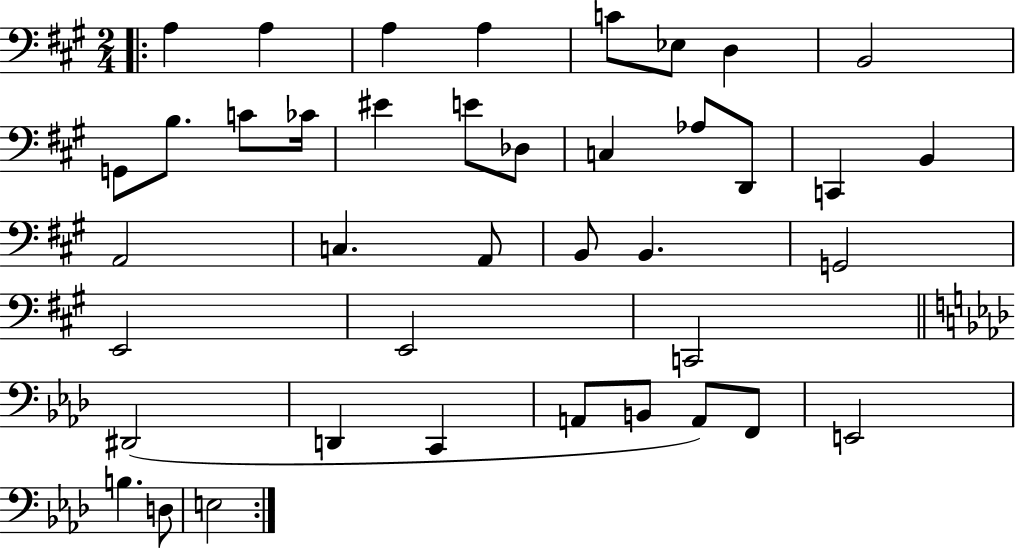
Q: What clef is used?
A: bass